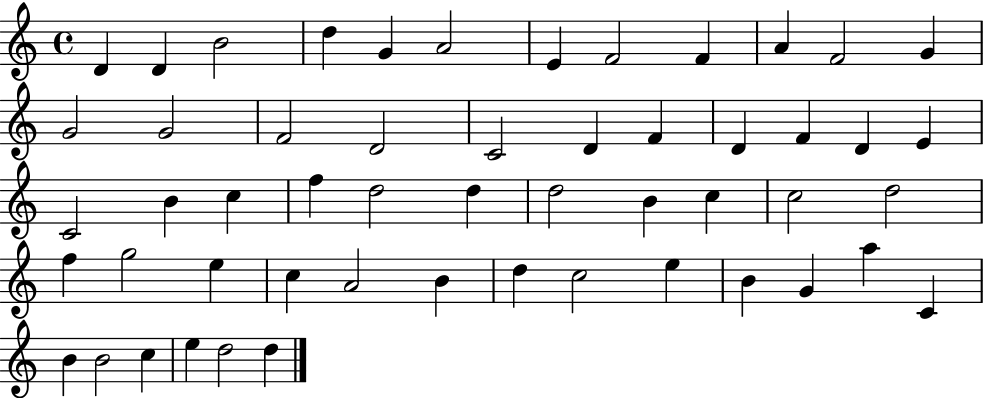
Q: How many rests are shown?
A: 0